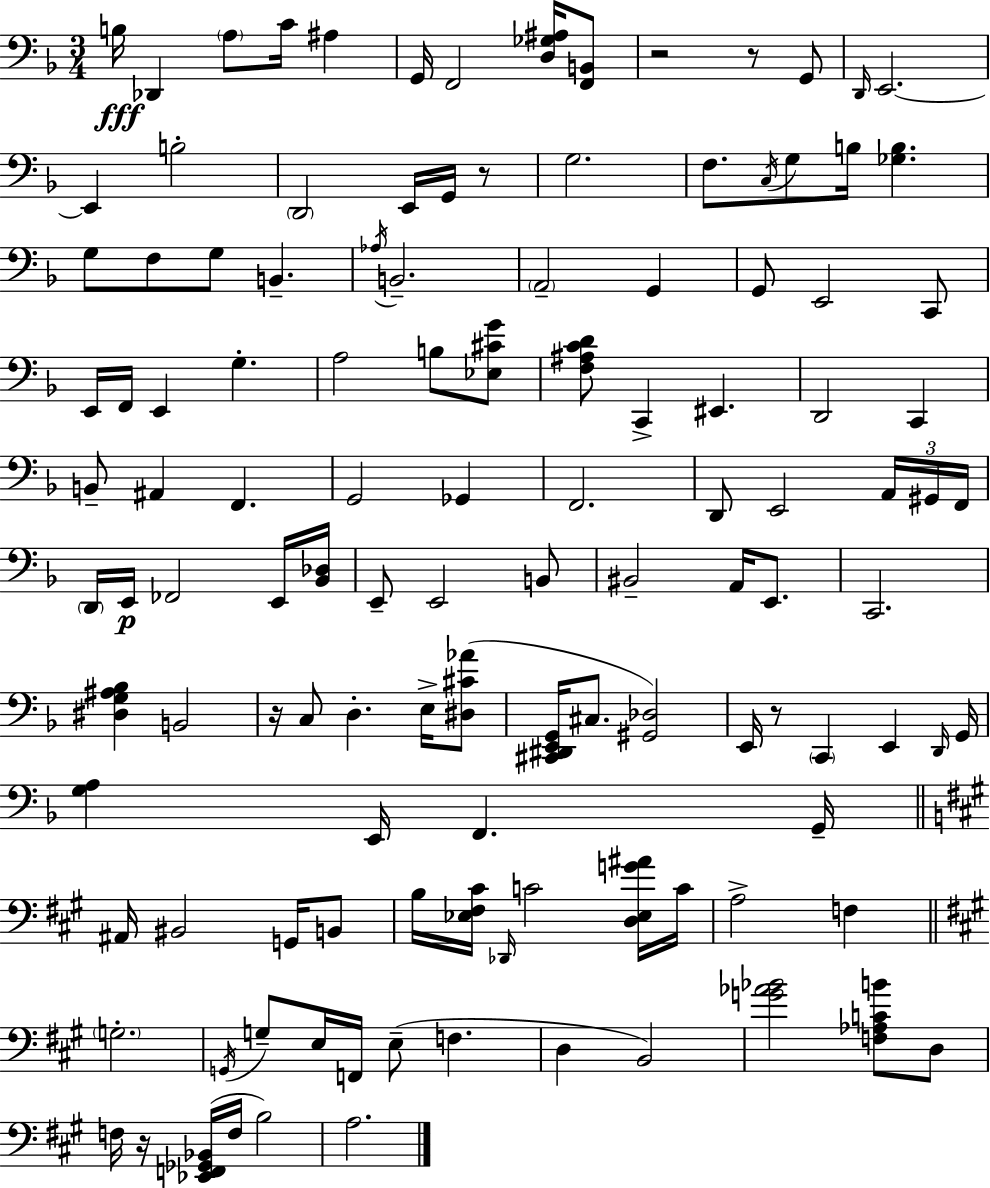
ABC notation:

X:1
T:
M:3/4
L:1/8
K:Dm clef=bass
!fff!=B,/2 _D,,2 A, C/2 ^A,2 | G,,/2 F,,4 [D,_G,^A,]/2 [F,,=B,,] | z4 z G,, | {D,,/2} E,,6- |
E,,2 .=B,4 | D,,4 E,,/2 G,,/2 z | G,6 | F,3/2 {/C,/2} G, =B,/2 [_G,=B,]3 |
G, F, G, !tenuto!=B,,3 | {/_A,/2} !tenuto!=B,,6 | !tenuto!A,,4 G,,2 | G,, E,,4 C,, |
E,,/2 F,,/2 E,,2 .G,3 | A,4 =B, [_E,^CG] | [F,^A,CD] !accent!C,,2 ^E,,3 | D,,4 C,,2 |
!tenuto!=B,, ^A,,2 F,,3 | G,,4 _G,,2 | F,,6 | D,, E,,4 (3A,,/2 ^G,,/2 F,,/2 |
D,,/2 !p!E,,/2 _F,,4 E,,/2 [B,,_D,]/2 | !tenuto!E,, E,,4 =B,, | !tenuto!^B,,4 A,,/2 E,,3/2 | C,,6 |
[^D,G,^A,B,]2 =B,,4 | z/2 C, .D,3 !accent!E,/2 ([^D,^C_A] | [^C,,^D,,E,,G,,]/2 ^C,3/2 [^G,,_D,]4) | E,,/2 z C,,2 E,,2 {D,,/2} G,,/2 |
[G,A,]2 E,,/2 F,,3 !tenuto!G,,/2 ||
K:A clef=bass
^A,,/2 ^B,,4 =G,,/2 =B,, | B,/2 [_E,F,C]/2 {_D,,/2} =C4 [=D,_E,=G^A]/2 =C/2 | !accent!A,4 =F,2 ||
K:A clef=bass
.=G,6 | {/=G,,/2} !tenuto!=G, E,/2 =F,,/2 (!tenuto!E, =F,3 | D,2 B,,4) | [=G_A_B]4 [=F,_A,=C=B] D, |
=F,/2 z/2 ([_E,,=F,,_G,,_B,,]/2 =F,/2 =B,4) | A,6 |]